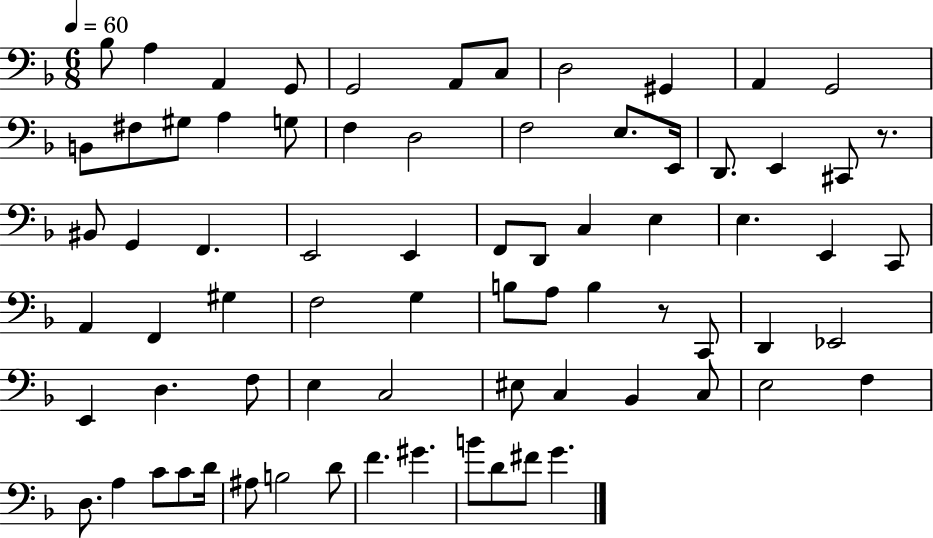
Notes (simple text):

Bb3/e A3/q A2/q G2/e G2/h A2/e C3/e D3/h G#2/q A2/q G2/h B2/e F#3/e G#3/e A3/q G3/e F3/q D3/h F3/h E3/e. E2/s D2/e. E2/q C#2/e R/e. B#2/e G2/q F2/q. E2/h E2/q F2/e D2/e C3/q E3/q E3/q. E2/q C2/e A2/q F2/q G#3/q F3/h G3/q B3/e A3/e B3/q R/e C2/e D2/q Eb2/h E2/q D3/q. F3/e E3/q C3/h E#3/e C3/q Bb2/q C3/e E3/h F3/q D3/e. A3/q C4/e C4/e D4/s A#3/e B3/h D4/e F4/q. G#4/q. B4/e D4/e F#4/e G4/q.